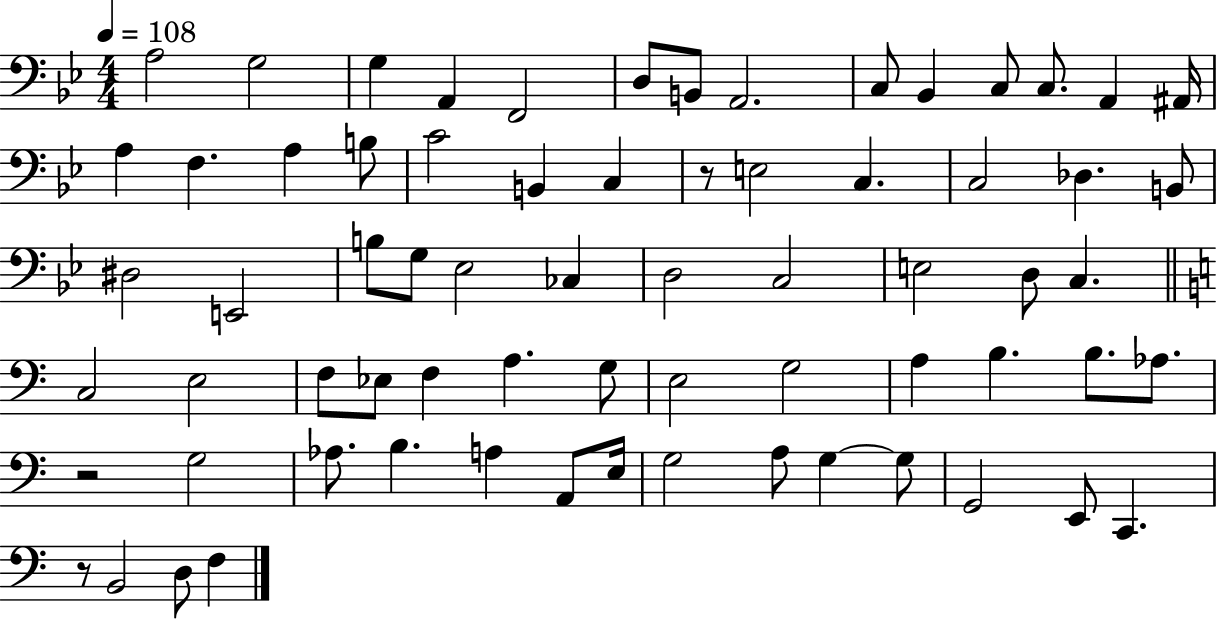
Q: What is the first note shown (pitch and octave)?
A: A3